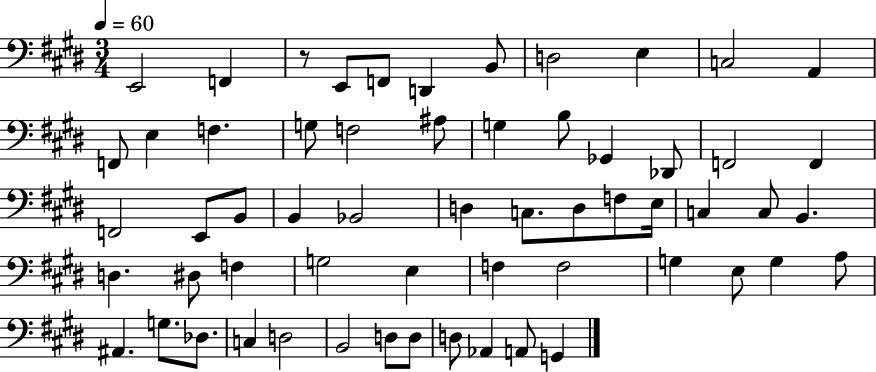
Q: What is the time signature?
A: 3/4